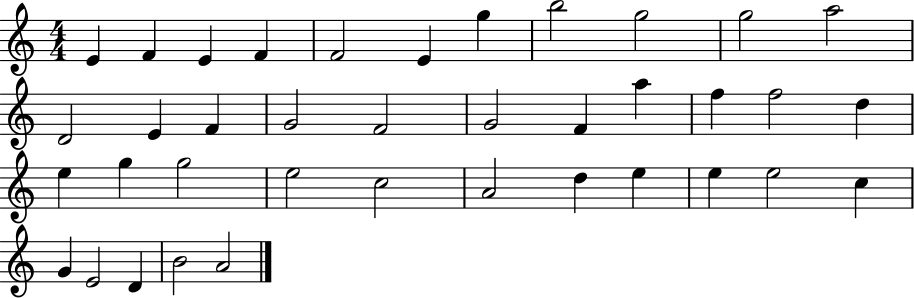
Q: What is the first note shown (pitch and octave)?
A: E4